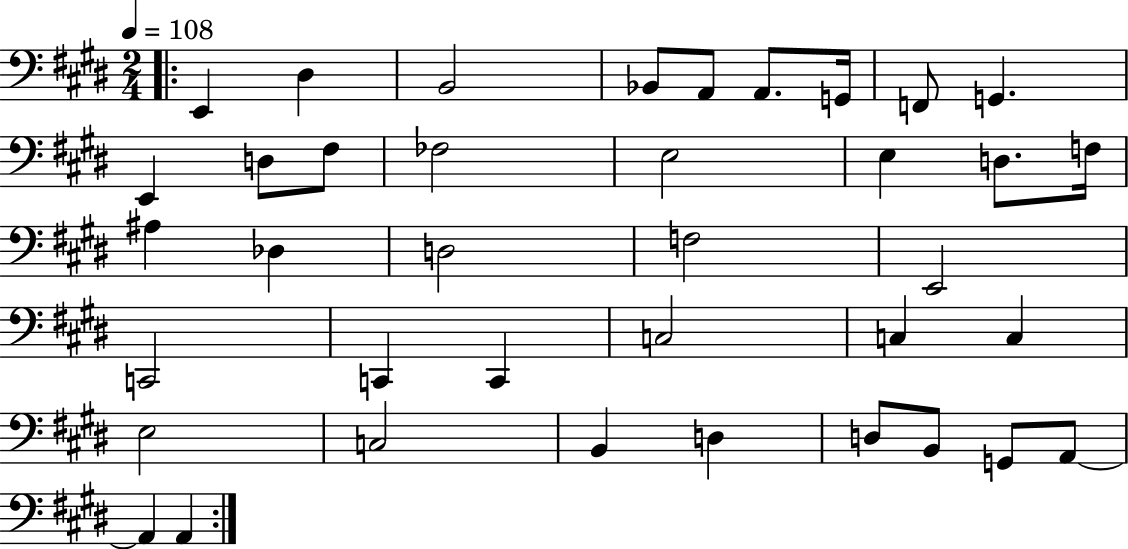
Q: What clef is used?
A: bass